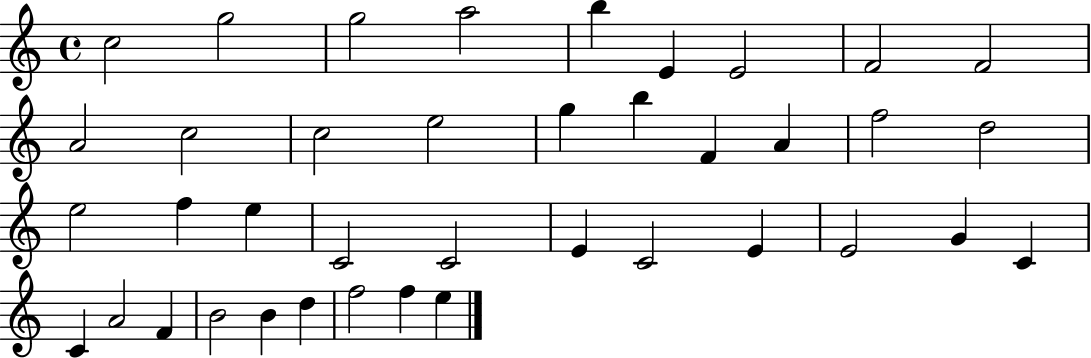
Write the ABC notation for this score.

X:1
T:
M:C
L:1/8
K:C
c4 g4 | g4 a4 | b2 E2 E4 | F4 F4 |
A4 c4 | c4 e4 | g2 b2 F2 A2 | f4 d4 |
e4 f2 e2 | C4 C4 | E2 C4 E2 | E4 G2 C2 |
C2 A4 F2 | B4 B2 d2 | f4 f2 e2 |]